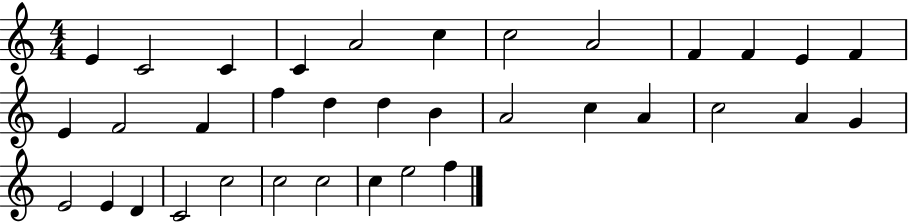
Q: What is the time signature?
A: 4/4